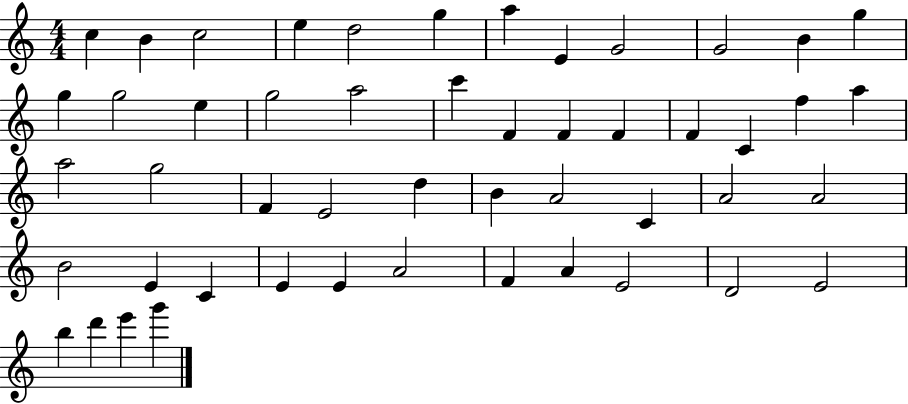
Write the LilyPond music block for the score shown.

{
  \clef treble
  \numericTimeSignature
  \time 4/4
  \key c \major
  c''4 b'4 c''2 | e''4 d''2 g''4 | a''4 e'4 g'2 | g'2 b'4 g''4 | \break g''4 g''2 e''4 | g''2 a''2 | c'''4 f'4 f'4 f'4 | f'4 c'4 f''4 a''4 | \break a''2 g''2 | f'4 e'2 d''4 | b'4 a'2 c'4 | a'2 a'2 | \break b'2 e'4 c'4 | e'4 e'4 a'2 | f'4 a'4 e'2 | d'2 e'2 | \break b''4 d'''4 e'''4 g'''4 | \bar "|."
}